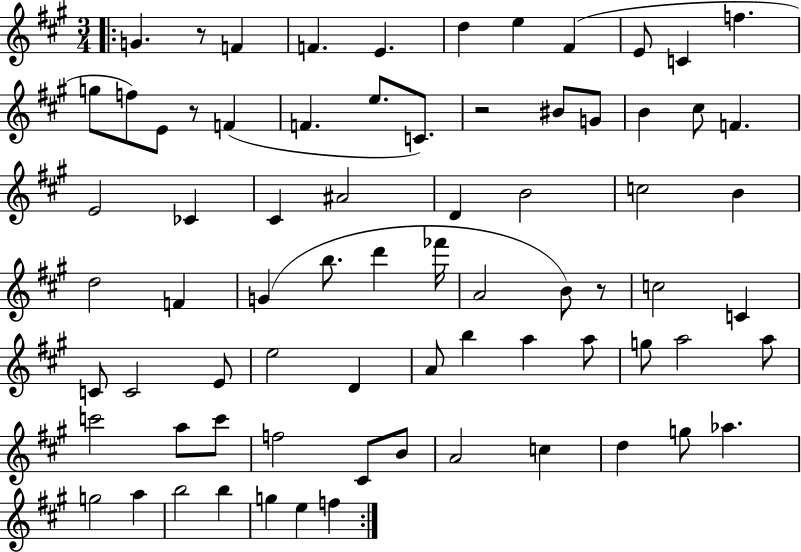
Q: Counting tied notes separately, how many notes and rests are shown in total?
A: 74